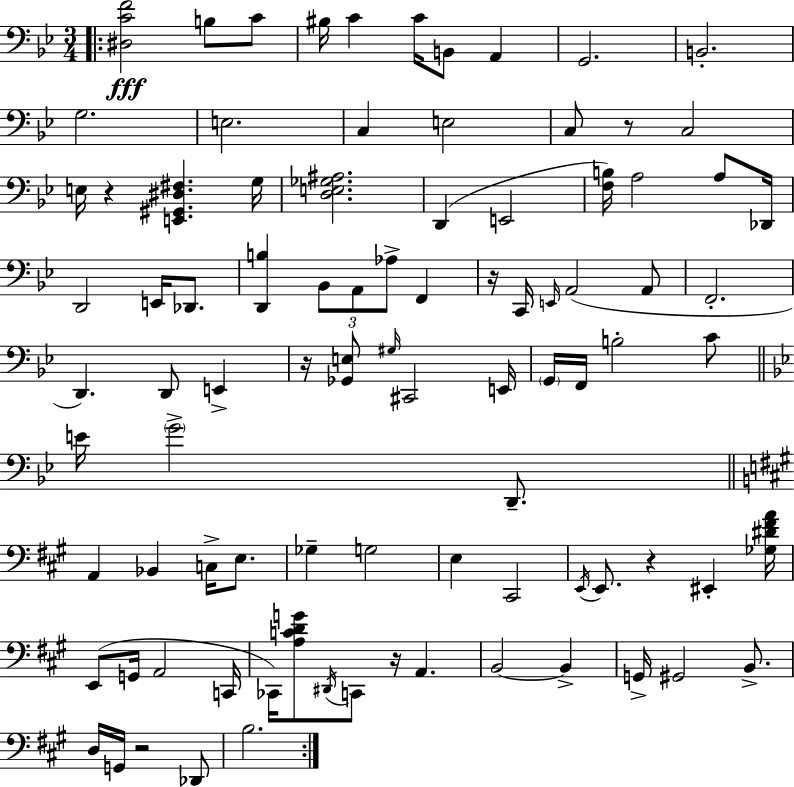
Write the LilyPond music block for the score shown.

{
  \clef bass
  \numericTimeSignature
  \time 3/4
  \key g \minor
  \repeat volta 2 { \bar ".|:" <dis c' f'>2\fff b8 c'8 | bis16 c'4 c'16 b,8 a,4 | g,2. | b,2.-. | \break g2. | e2. | c4 e2 | c8 r8 c2 | \break e16 r4 <e, gis, dis fis>4. g16 | <d e ges ais>2. | d,4( e,2 | <f b>16) a2 a8 des,16 | \break d,2 e,16 des,8. | <d, b>4 \tuplet 3/2 { bes,8 a,8 aes8-> } f,4 | r16 c,16 \grace { e,16 } a,2( a,8 | f,2.-. | \break d,4.) d,8 e,4-> | r16 <ges, e>8 \grace { gis16 } cis,2 e,16 | \parenthesize g,16 f,16 b2-. c'8 | \bar "||" \break \key bes \major e'16 \parenthesize g'2-> d,8.-- | \bar "||" \break \key a \major a,4 bes,4 c16-> e8. | ges4-- g2 | e4 cis,2 | \acciaccatura { e,16 } e,8. r4 eis,4-. <ges dis' fis' a'>16 | \break e,8( g,16 a,2 c,16 | ces,16) <a c' d' g'>8 \acciaccatura { dis,16 } c,8 r16 a,4. | b,2~ b,4-> | g,16-> gis,2 b,8.-> | \break d16 g,16 r2 des,8 | b2. | }
}